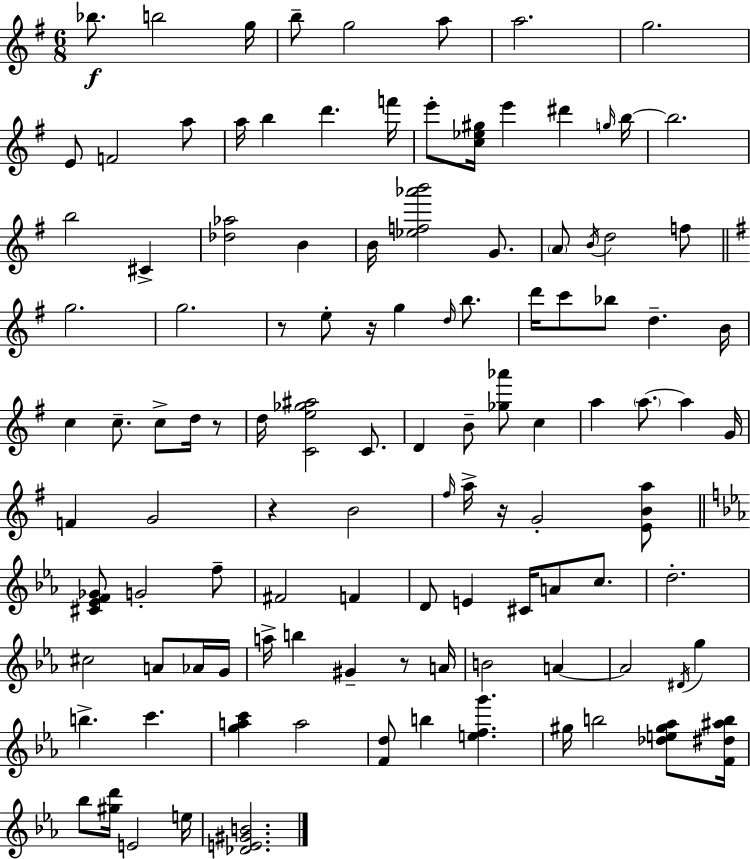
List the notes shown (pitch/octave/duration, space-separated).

Bb5/e. B5/h G5/s B5/e G5/h A5/e A5/h. G5/h. E4/e F4/h A5/e A5/s B5/q D6/q. F6/s E6/e [C5,Eb5,G#5]/s E6/q D#6/q {G5/s} B5/s B5/h. B5/h C#4/q [Db5,Ab5]/h B4/q B4/s [Eb5,F5,Ab6,B6]/h G4/e. A4/e {B4/s} D5/h F5/e G5/h. G5/h. R/e E5/e R/s G5/q {D5/s} B5/e. D6/s C6/e Bb5/e D5/q. B4/s C5/q C5/e. C5/e D5/s R/e D5/s [C4,E5,Gb5,A#5]/h C4/e. D4/q B4/e [Gb5,Ab6]/e C5/q A5/q A5/e. A5/q G4/s F4/q G4/h R/q B4/h {F#5/s} A5/s R/s G4/h [E4,B4,A5]/e [C#4,Eb4,F4,Gb4]/e G4/h F5/e F#4/h F4/q D4/e E4/q C#4/s A4/e C5/e. D5/h. C#5/h A4/e Ab4/s G4/s A5/s B5/q G#4/q R/e A4/s B4/h A4/q A4/h {D#4/s} G5/q B5/q. C6/q. [G5,A5,C6]/q A5/h [F4,D5]/e B5/q [E5,F5,G6]/q. G#5/s B5/h [Db5,E5,G#5,Ab5]/e [F4,D#5,A#5,B5]/s Bb5/e [G#5,D6]/s E4/h E5/s [Db4,E4,G#4,B4]/h.